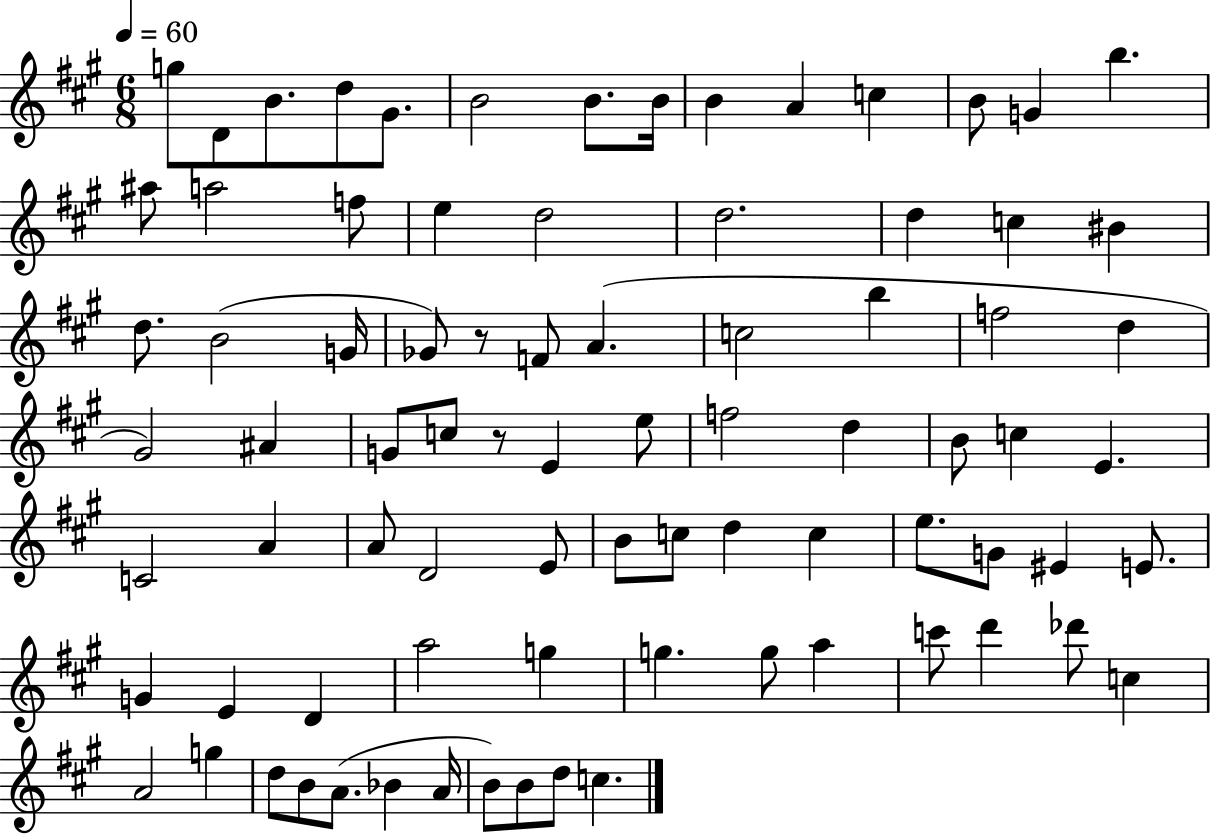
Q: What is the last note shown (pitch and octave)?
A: C5